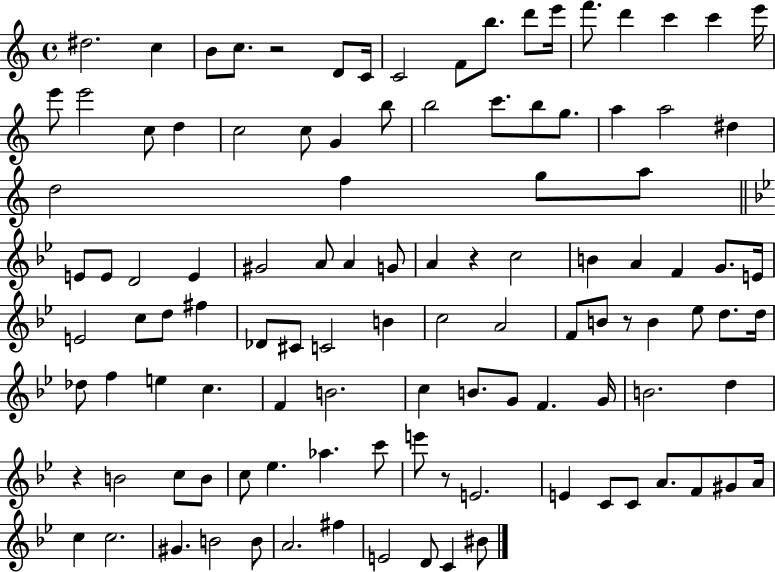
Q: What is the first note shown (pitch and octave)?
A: D#5